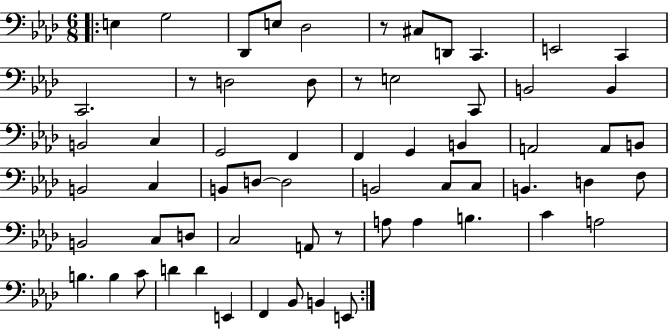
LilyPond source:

{
  \clef bass
  \numericTimeSignature
  \time 6/8
  \key aes \major
  \repeat volta 2 { \bar ".|:" e4 g2 | des,8 e8 des2 | r8 cis8 d,8 c,4. | e,2 c,4 | \break c,2. | r8 d2 d8 | r8 e2 c,8 | b,2 b,4 | \break b,2 c4 | g,2 f,4 | f,4 g,4 b,4 | a,2 a,8 b,8 | \break b,2 c4 | b,8 d8~ d2 | b,2 c8 c8 | b,4. d4 f8 | \break b,2 c8 d8 | c2 a,8 r8 | a8 a4 b4. | c'4 a2 | \break b4. b4 c'8 | d'4 d'4 e,4 | f,4 bes,8 b,4 e,8 | }
}